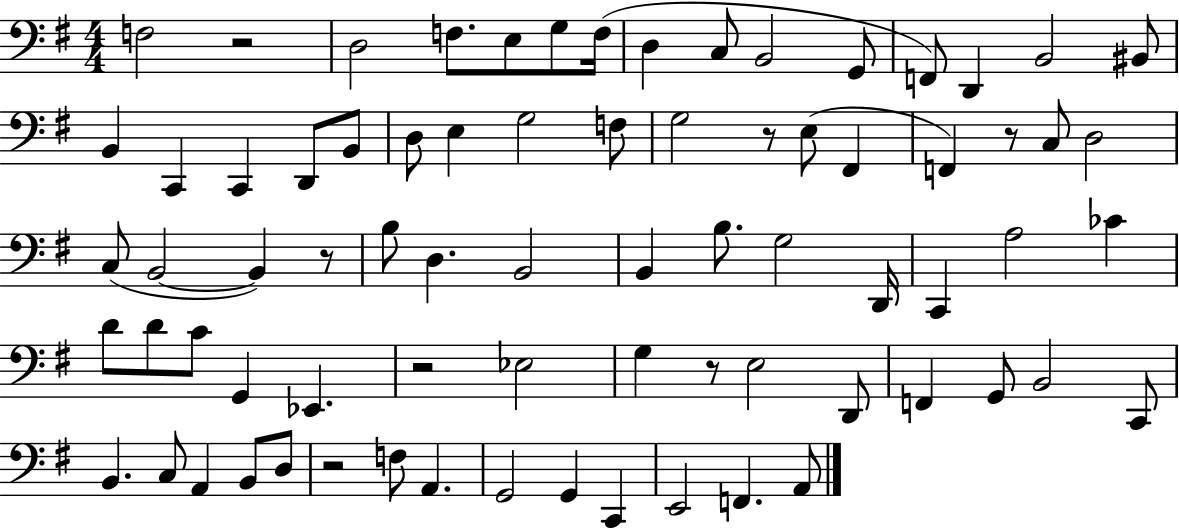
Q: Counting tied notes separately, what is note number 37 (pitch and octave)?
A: B3